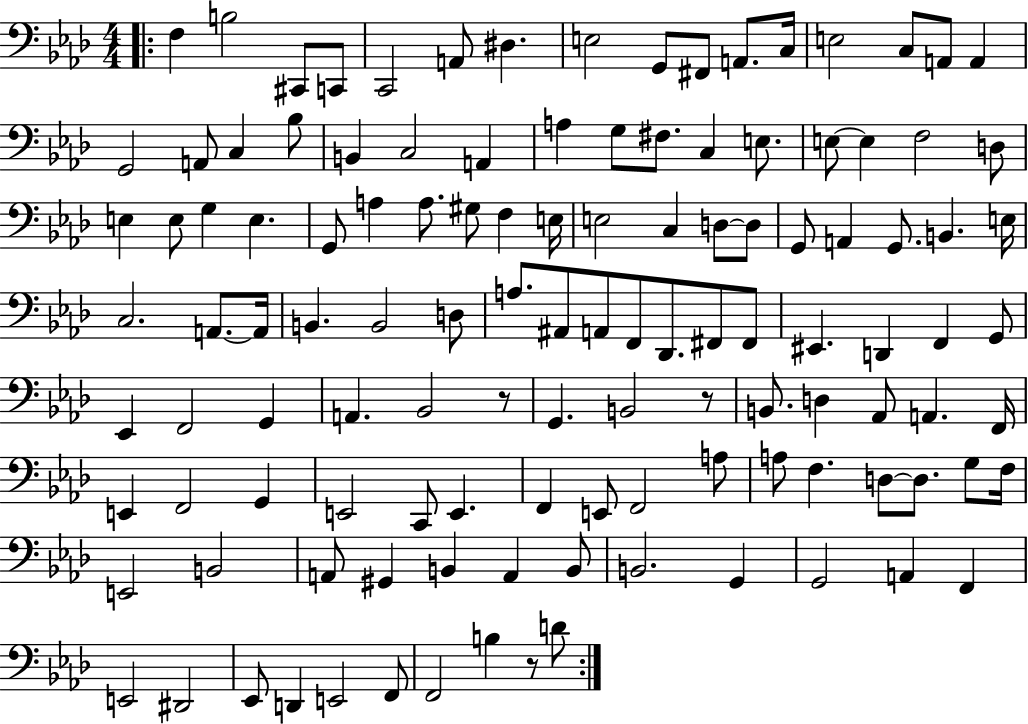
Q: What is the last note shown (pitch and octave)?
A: D4